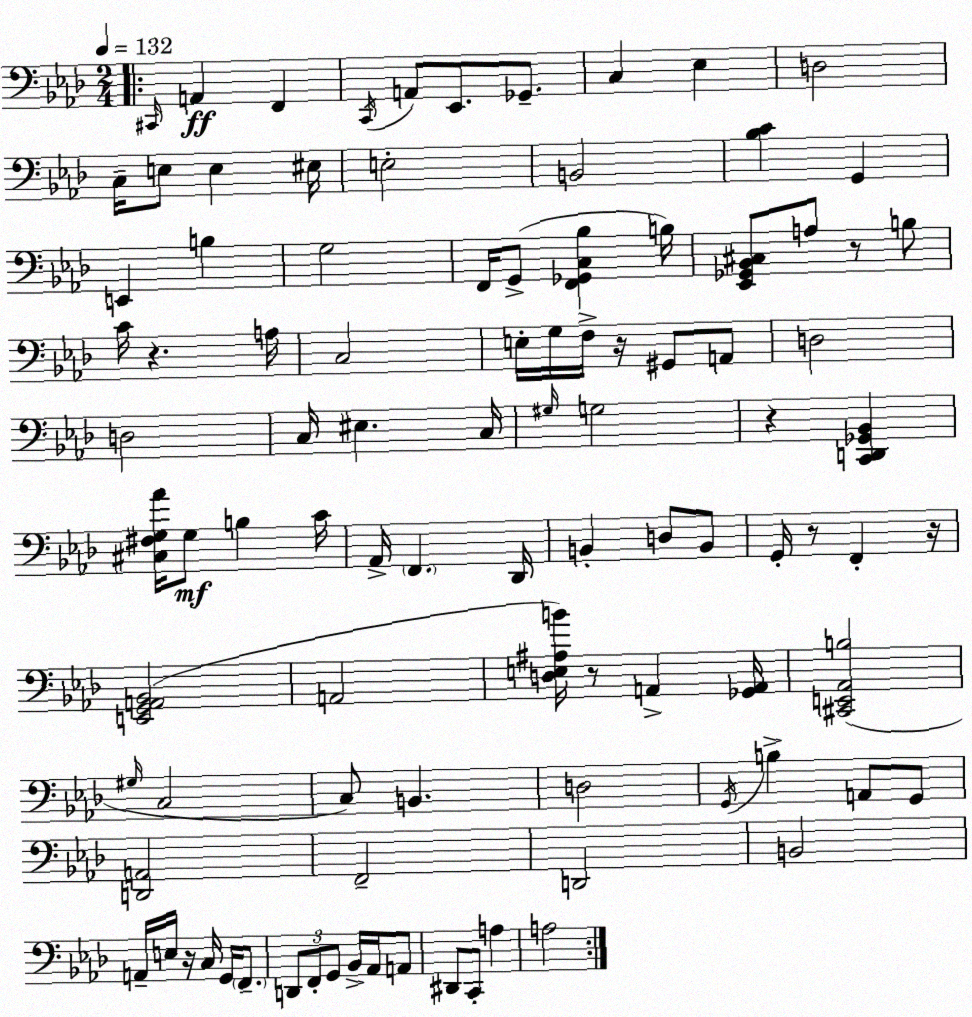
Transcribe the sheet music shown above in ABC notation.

X:1
T:
M:2/4
L:1/8
Q:1/4=132
K:Fm clef=bass
|: {^C,,/2} !ff!=A,,2 F,,2 | {/C,,/2} =A,, E,,3/2 !tenuto!_G,,3/2 | C,2 E,2 | =D,4 |
!tenuto!C,/2 =E, =E,2 ^E,/2 | .=E,4 | =B,,4 | [B,C]2 G,,2 |
=E,,2 =B,2 | G,4 | F,,/2 (!accent!G,, [F,,_G,,C,B,]2 =B,/2) | [E,,_G,,B,,^C,] =A, z =B, |
C/2 z3 =A,/2 | C,4 | .=E,/2 G,/2 !accent!F,/2 z/2 ^G,, =A,, | =D,4 |
=D,4 | C,/2 ^E,3 C,/2 | {^G,/2} =G,4 | z2 [C,,=D,,_G,,B,,]2 |
[^C,^F,G,A]/2 !mf!G, =B,2 =C/2 | !accent!A,,/2 F,,3 D,,/2 | .=B,,2 =D, =B,, | .G,,/2 z .F,,2 z/2 |
([=E,,G,,=A,,B,,]4 | =A,,4 | [=D,=E,^A,=B]/2) z !accent!=A,,2 [_G,,=A,,]/2 | ([^C,,=E,,A,,=B,]4 |
{^G,/2} C,4 | C,) =B,,3 | =D,4 | {/G,,/2} !accent!=B,2 =A,, G,, |
[=D,,=A,,]4 | !tenuto!F,,4 | =D,,4 | =B,,4 |
!tenuto!=A,,/2 =E,/2 z/2 C,/2 G,,/2 !tenuto!F,,3/2 | (3=D,, .F,, G,, !accent!B,,/2 A,,/2 =A,, | ^D,, .C,, =A,2 | =A,4 :|